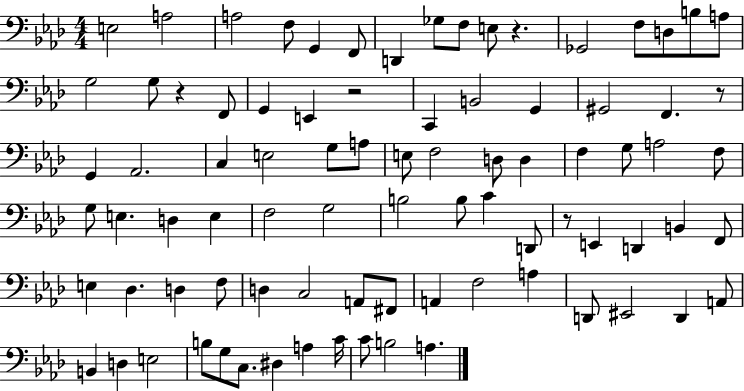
{
  \clef bass
  \numericTimeSignature
  \time 4/4
  \key aes \major
  e2 a2 | a2 f8 g,4 f,8 | d,4 ges8 f8 e8 r4. | ges,2 f8 d8 b8 a8 | \break g2 g8 r4 f,8 | g,4 e,4 r2 | c,4 b,2 g,4 | gis,2 f,4. r8 | \break g,4 aes,2. | c4 e2 g8 a8 | e8 f2 d8 d4 | f4 g8 a2 f8 | \break g8 e4. d4 e4 | f2 g2 | b2 b8 c'4 d,8 | r8 e,4 d,4 b,4 f,8 | \break e4 des4. d4 f8 | d4 c2 a,8 fis,8 | a,4 f2 a4 | d,8 eis,2 d,4 a,8 | \break b,4 d4 e2 | b8 g8 c8. dis4 a4 c'16 | c'8 b2 a4. | \bar "|."
}